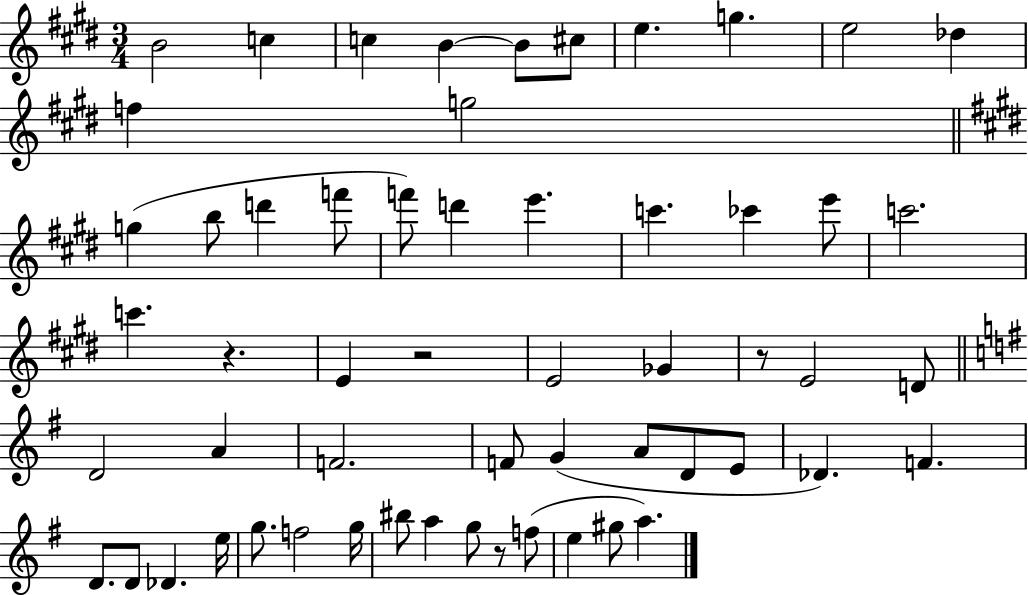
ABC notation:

X:1
T:
M:3/4
L:1/8
K:E
B4 =c2 | =c2 B2- B ^c | e3 =g3 | e4 _d2 |
=f2 =g4 ||
K:E
(=g2 b =d'2 =f' | =f') =d'2 e'3 | =c'3 _c'2 e' | =c'6 |
=c'3 z3 | E2 z4 | E4 _G2 | z E4 =D ||
K:Em
D4 A2 | =F6 | =F (G2 A D E | _D3) =F3 |
D3/2 D _D3 e/2 | g3/2 =f4 g/2 | ^b a2 g z (=f | e2 ^g a3) |]